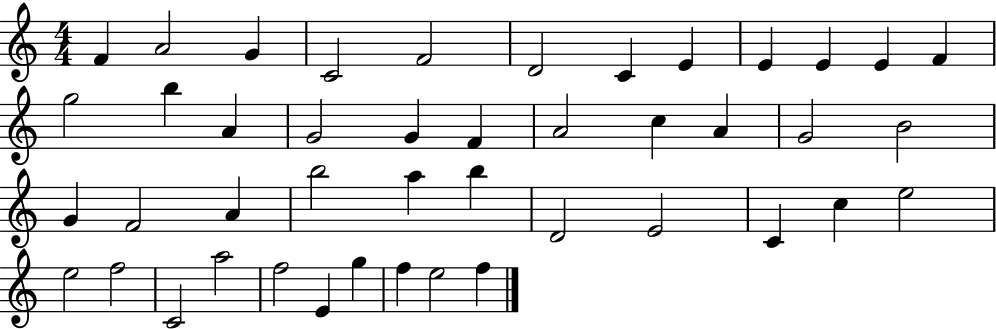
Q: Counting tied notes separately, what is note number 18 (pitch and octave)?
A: F4